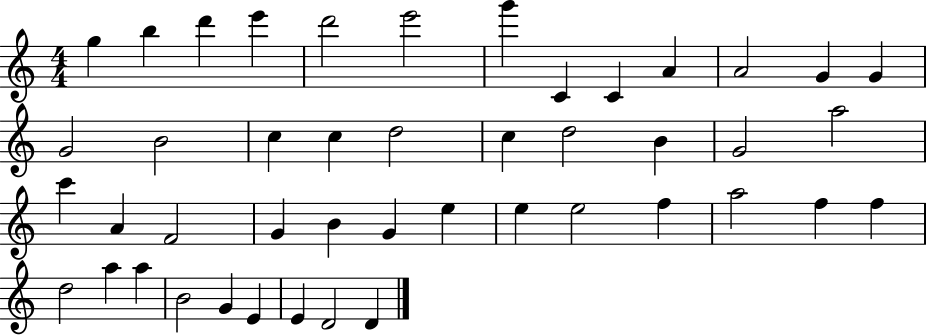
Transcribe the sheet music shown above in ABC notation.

X:1
T:
M:4/4
L:1/8
K:C
g2 b2 d'2 e'2 | d'4 e'4 | g'2 C2 C2 A2 | A4 G2 G2 |
G4 B4 | c2 c2 d4 | c2 d4 B2 | G4 a4 |
c'2 A2 F4 | G2 B2 G2 e2 | e2 e4 f2 | a4 f2 f2 |
d4 a2 a2 | B4 G2 E2 | E2 D4 D2 |]